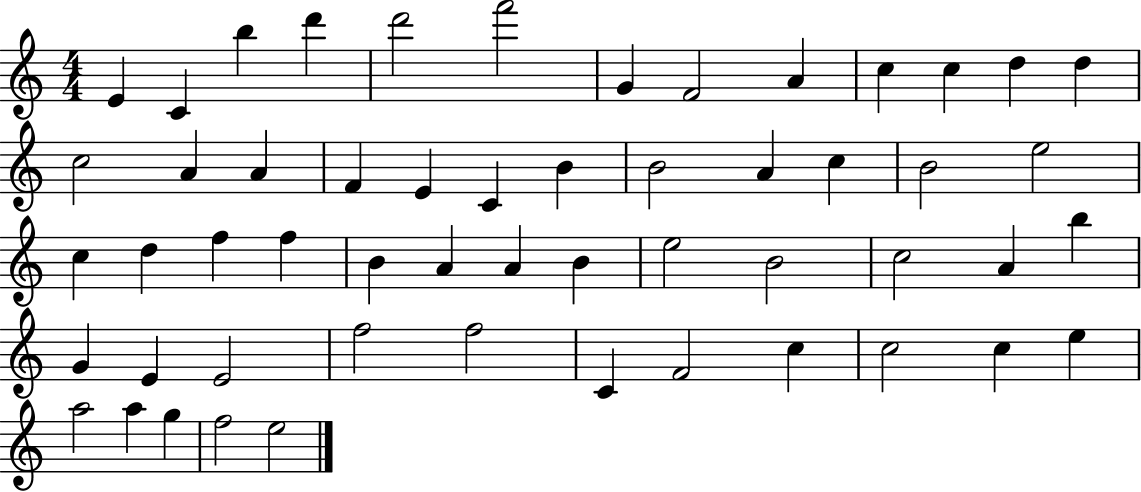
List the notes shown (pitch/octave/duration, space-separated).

E4/q C4/q B5/q D6/q D6/h F6/h G4/q F4/h A4/q C5/q C5/q D5/q D5/q C5/h A4/q A4/q F4/q E4/q C4/q B4/q B4/h A4/q C5/q B4/h E5/h C5/q D5/q F5/q F5/q B4/q A4/q A4/q B4/q E5/h B4/h C5/h A4/q B5/q G4/q E4/q E4/h F5/h F5/h C4/q F4/h C5/q C5/h C5/q E5/q A5/h A5/q G5/q F5/h E5/h